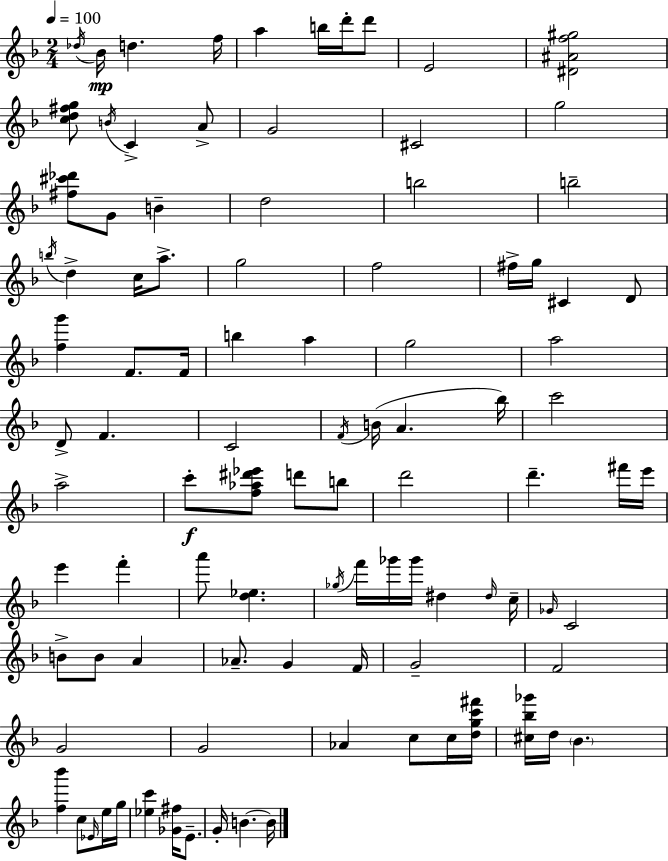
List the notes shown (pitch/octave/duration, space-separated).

{Db5/s} Bb4/s D5/q. F5/s A5/q B5/s D6/s D6/e E4/h [D#4,A#4,F5,G#5]/h [C5,D5,F#5,G5]/e {B4/s} C4/q A4/e G4/h C#4/h G5/h [F#5,C#6,Db6]/e G4/e B4/q D5/h B5/h B5/h {B5/s} D5/q C5/s A5/e. G5/h F5/h F#5/s G5/s C#4/q D4/e [F5,G6]/q F4/e. F4/s B5/q A5/q G5/h A5/h D4/e F4/q. C4/h {F4/s} B4/s A4/q. Bb5/s C6/h A5/h C6/e [F5,Ab5,D#6,Eb6]/e D6/e B5/e D6/h D6/q. F#6/s E6/s E6/q F6/q A6/e [D5,Eb5]/q. {Gb5/s} F6/s Gb6/s Gb6/s D#5/q {D#5/s} C5/s {Gb4/s} C4/h B4/e B4/e A4/q Ab4/e. G4/q F4/s G4/h F4/h G4/h G4/h Ab4/q C5/e C5/s [D5,G5,C6,F#6]/s [C#5,Bb5,Gb6]/s D5/s Bb4/q. [F5,Bb6]/q C5/e {Eb4/s} E5/s G5/s [Eb5,C6]/q [Gb4,F#5]/s E4/e. G4/s B4/q. B4/s